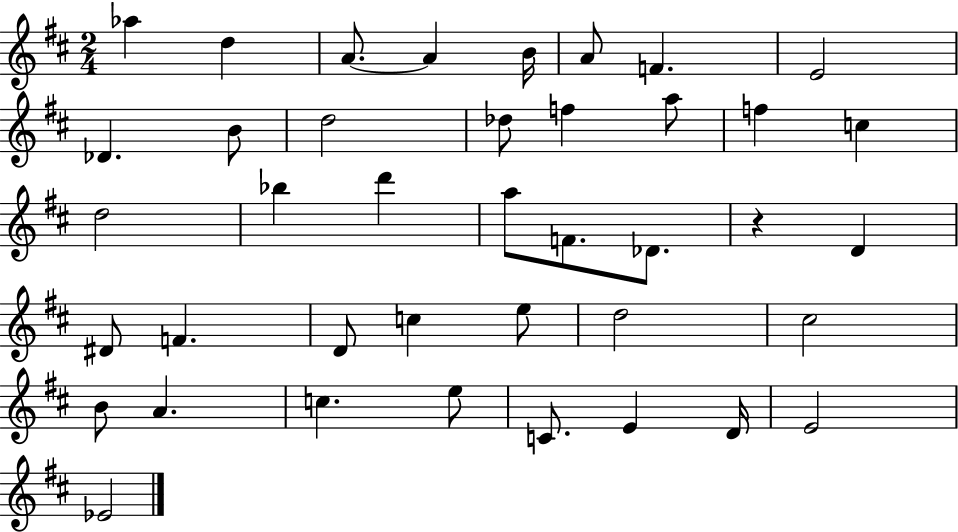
{
  \clef treble
  \numericTimeSignature
  \time 2/4
  \key d \major
  aes''4 d''4 | a'8.~ a'4 b'16 | a'8 f'4. | e'2 | \break des'4. b'8 | d''2 | des''8 f''4 a''8 | f''4 c''4 | \break d''2 | bes''4 d'''4 | a''8 f'8. des'8. | r4 d'4 | \break dis'8 f'4. | d'8 c''4 e''8 | d''2 | cis''2 | \break b'8 a'4. | c''4. e''8 | c'8. e'4 d'16 | e'2 | \break ees'2 | \bar "|."
}